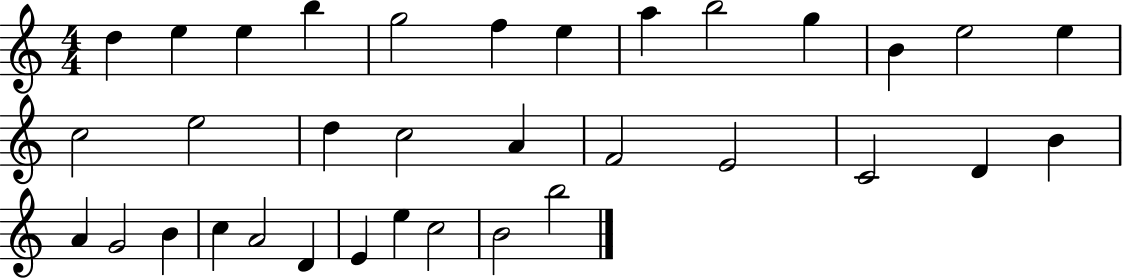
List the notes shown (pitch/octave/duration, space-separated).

D5/q E5/q E5/q B5/q G5/h F5/q E5/q A5/q B5/h G5/q B4/q E5/h E5/q C5/h E5/h D5/q C5/h A4/q F4/h E4/h C4/h D4/q B4/q A4/q G4/h B4/q C5/q A4/h D4/q E4/q E5/q C5/h B4/h B5/h